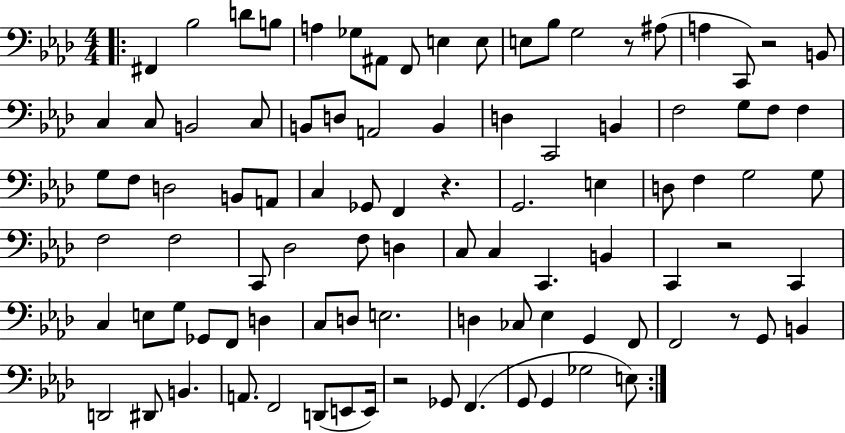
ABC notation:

X:1
T:
M:4/4
L:1/8
K:Ab clef=bass
|: ^F,,2 B,4 =D =B, | =A,2 _G, ^A,, F,, =E,2 =E, | =E, B, G,4 z (^A, | =A,2 C,,) z4 =B,, |
C,2 C, =B,,4 C, | =B,, =D, =A,,4 =B,,2 | =D,2 C,,4 =B,,2 | F,4 G, F, F,2 |
G, F, =D,4 =B,, =A,, | C,2 _G,, F,,2 z3 | G,,6 =E,2 | =D, F,2 G,4 G, |
F,4 F,4 | C,, D,4 F, =D,2 | C, C,2 C,,3 =B,,2 | C,,2 z4 C,,2 |
C,2 =E, G, _G,, F,, =D,2 | C, =D, =E,6 | =D,2 _C, E,2 G,,2 F,, | F,,4 z G,, =B,,2 |
=D,,4 ^D,, =B,,3 | =A,,3/2 F,,4 (=D,, =E,, =E,,/2) | z4 _G,, (F,,3 | G,, G,,2 _G,4 =E,) :|